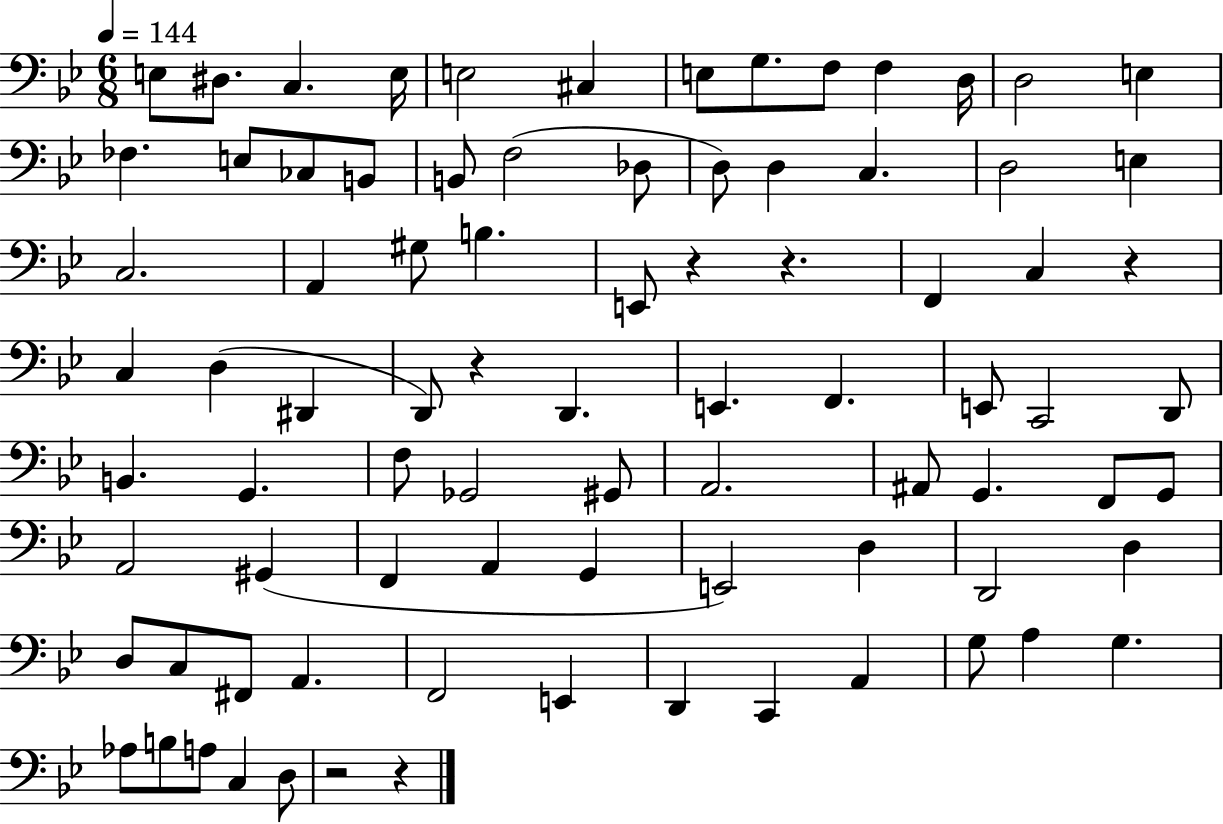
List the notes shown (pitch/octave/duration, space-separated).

E3/e D#3/e. C3/q. E3/s E3/h C#3/q E3/e G3/e. F3/e F3/q D3/s D3/h E3/q Fb3/q. E3/e Cb3/e B2/e B2/e F3/h Db3/e D3/e D3/q C3/q. D3/h E3/q C3/h. A2/q G#3/e B3/q. E2/e R/q R/q. F2/q C3/q R/q C3/q D3/q D#2/q D2/e R/q D2/q. E2/q. F2/q. E2/e C2/h D2/e B2/q. G2/q. F3/e Gb2/h G#2/e A2/h. A#2/e G2/q. F2/e G2/e A2/h G#2/q F2/q A2/q G2/q E2/h D3/q D2/h D3/q D3/e C3/e F#2/e A2/q. F2/h E2/q D2/q C2/q A2/q G3/e A3/q G3/q. Ab3/e B3/e A3/e C3/q D3/e R/h R/q